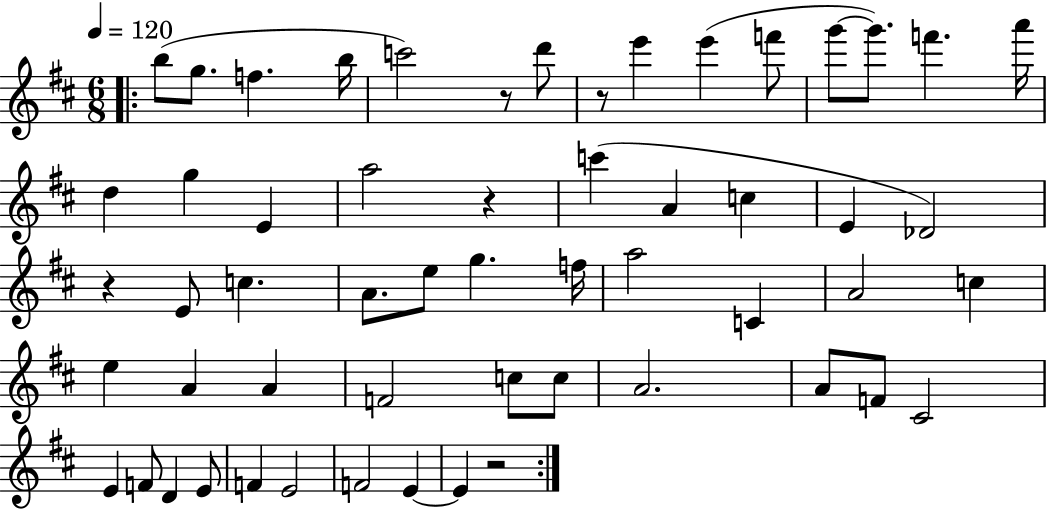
{
  \clef treble
  \numericTimeSignature
  \time 6/8
  \key d \major
  \tempo 4 = 120
  \repeat volta 2 { \bar ".|:" b''8( g''8. f''4. b''16 | c'''2) r8 d'''8 | r8 e'''4 e'''4( f'''8 | g'''8~ g'''8.) f'''4. a'''16 | \break d''4 g''4 e'4 | a''2 r4 | c'''4( a'4 c''4 | e'4 des'2) | \break r4 e'8 c''4. | a'8. e''8 g''4. f''16 | a''2 c'4 | a'2 c''4 | \break e''4 a'4 a'4 | f'2 c''8 c''8 | a'2. | a'8 f'8 cis'2 | \break e'4 f'8 d'4 e'8 | f'4 e'2 | f'2 e'4~ | e'4 r2 | \break }
}